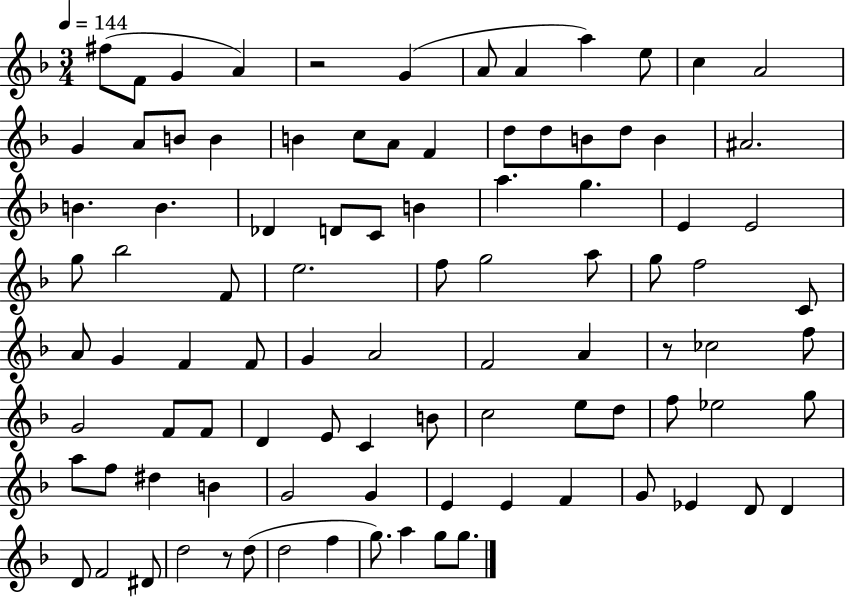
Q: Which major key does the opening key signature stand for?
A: F major